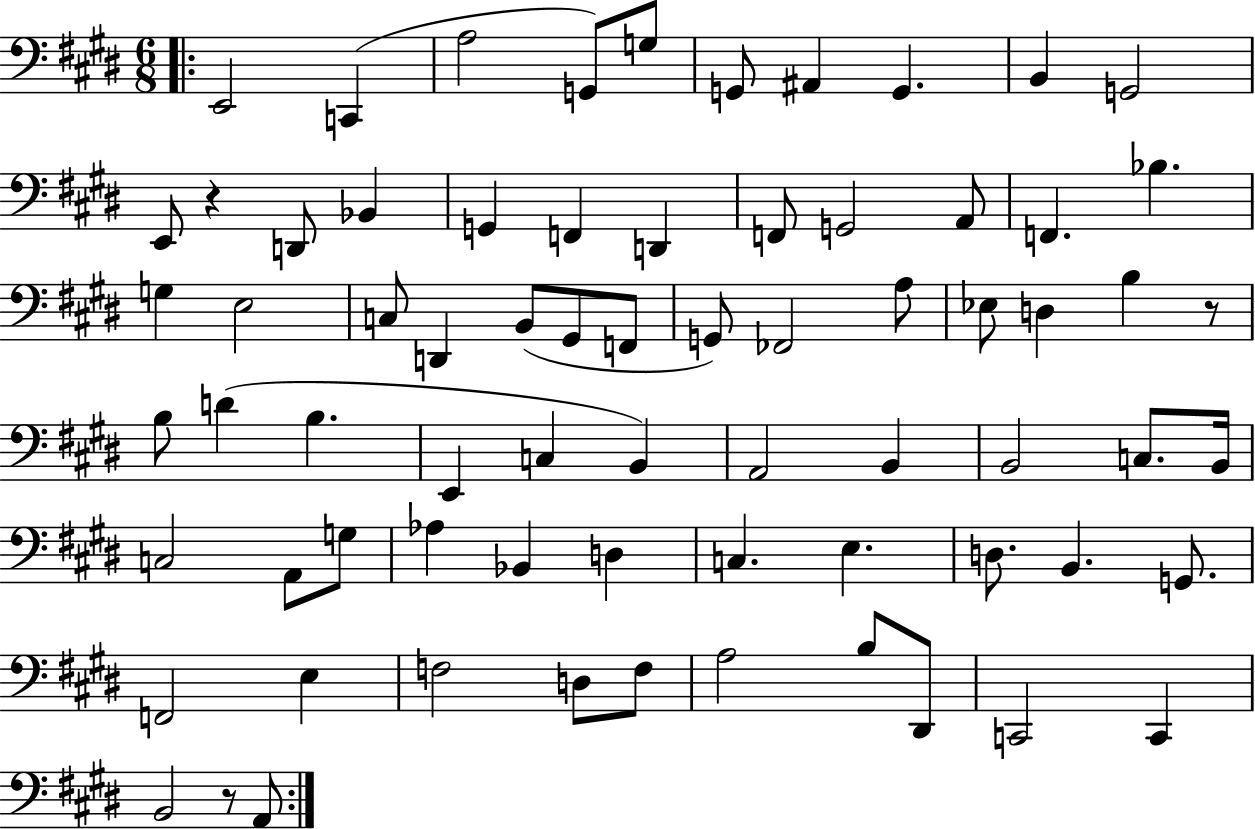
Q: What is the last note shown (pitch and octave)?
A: A2